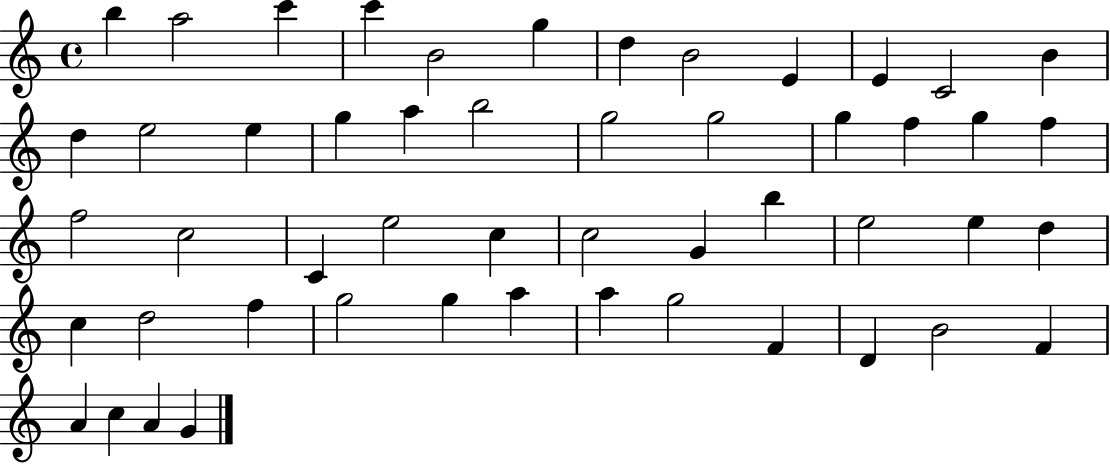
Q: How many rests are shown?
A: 0